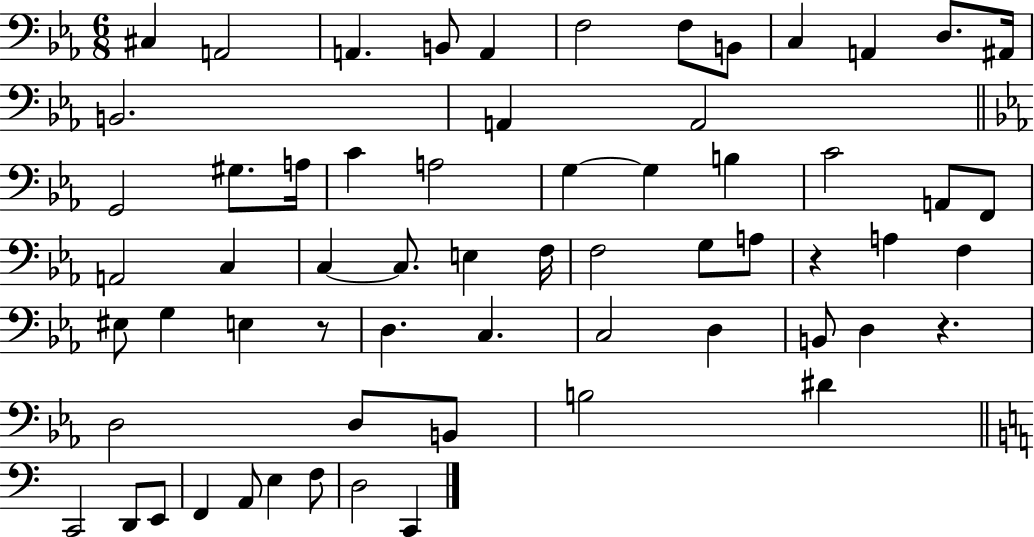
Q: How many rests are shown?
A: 3